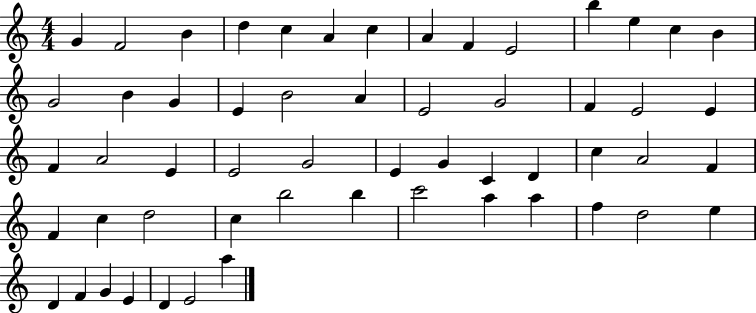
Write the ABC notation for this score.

X:1
T:
M:4/4
L:1/8
K:C
G2 F4 B2 | d2 c2 A2 c2 | A2 F2 E4 | b2 e2 c2 B2 |
G4 B2 G2 | E2 B4 A2 | E4 G4 | F2 E4 E2 |
F2 A4 E2 | E4 G4 | E2 G2 C2 D2 | c2 A4 F2 |
F2 c2 d4 | c2 b4 b2 | c'4 a2 a2 | f2 d4 e2 |
D2 F2 G2 E2 | D2 E4 a2 |]